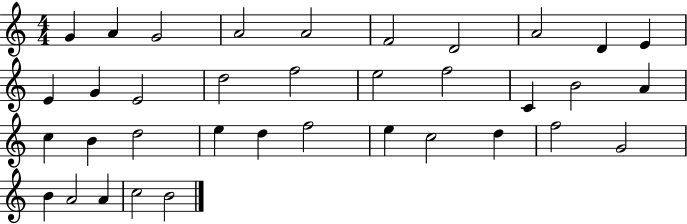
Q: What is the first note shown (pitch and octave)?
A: G4